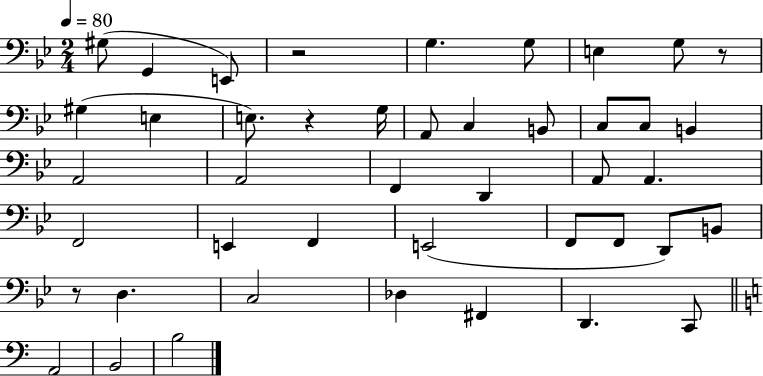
X:1
T:
M:2/4
L:1/8
Q:1/4=80
K:Bb clef=bass
(^G, =G,,2 =E,,) | z4 | G,3 G, | =E,2 G, z |
(^G,2 =E,2 | =E,3/2) z2 G,/2 | A,, C,2 =B,, | C, C, =B,,2 |
A,,4 | A,,4 | F,,2 D,,2 | A,, A,,3 |
F,,4 | =E,,2 F,,2 | (=E,,4 | F,, F,, D,,) =B,, |
z D,3 | C,4 | _D,2 ^F,,2 | D,,3 C,, ||
K:C clef=bass
A,,4 | B,,4 | B,4 |]